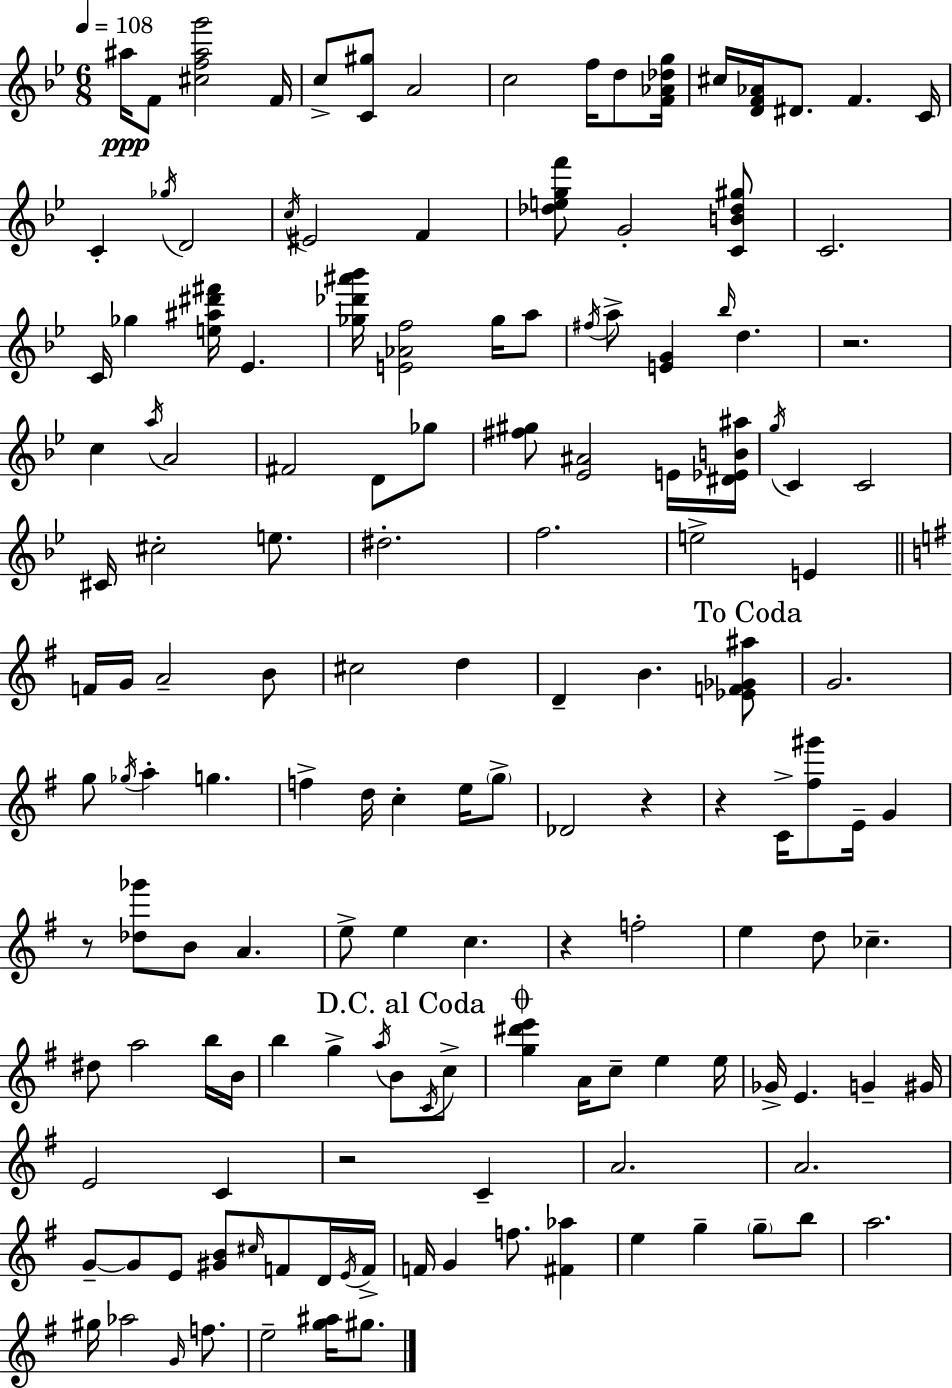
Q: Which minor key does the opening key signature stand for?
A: G minor